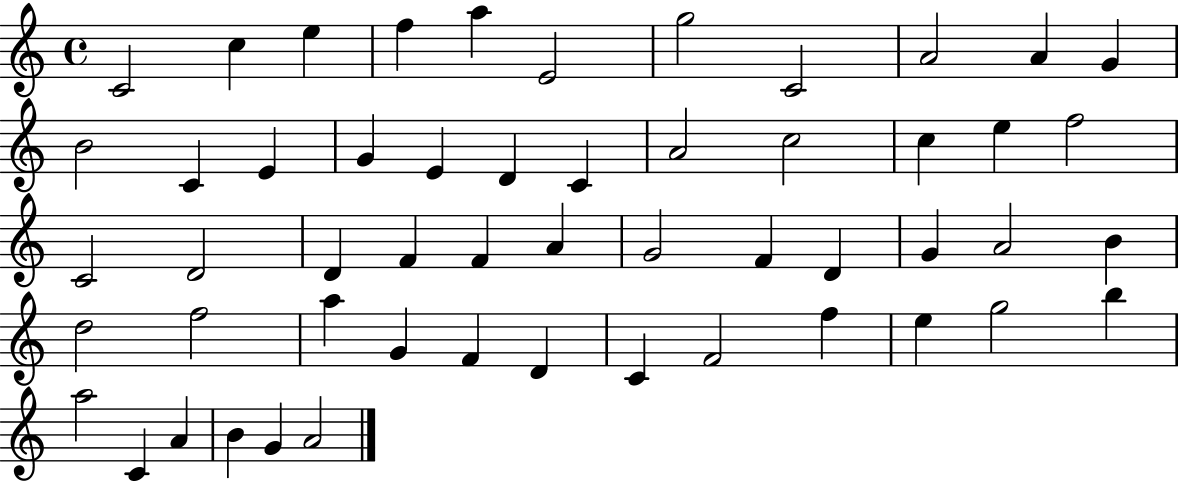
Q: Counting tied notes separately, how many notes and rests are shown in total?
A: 53